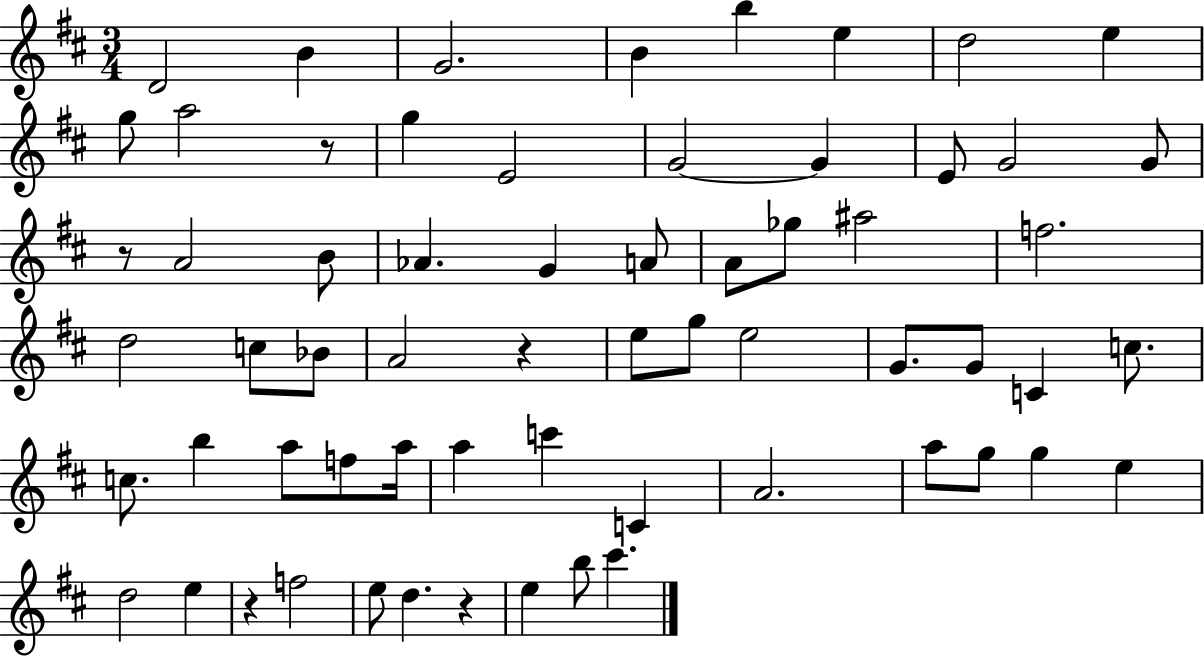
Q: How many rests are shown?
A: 5